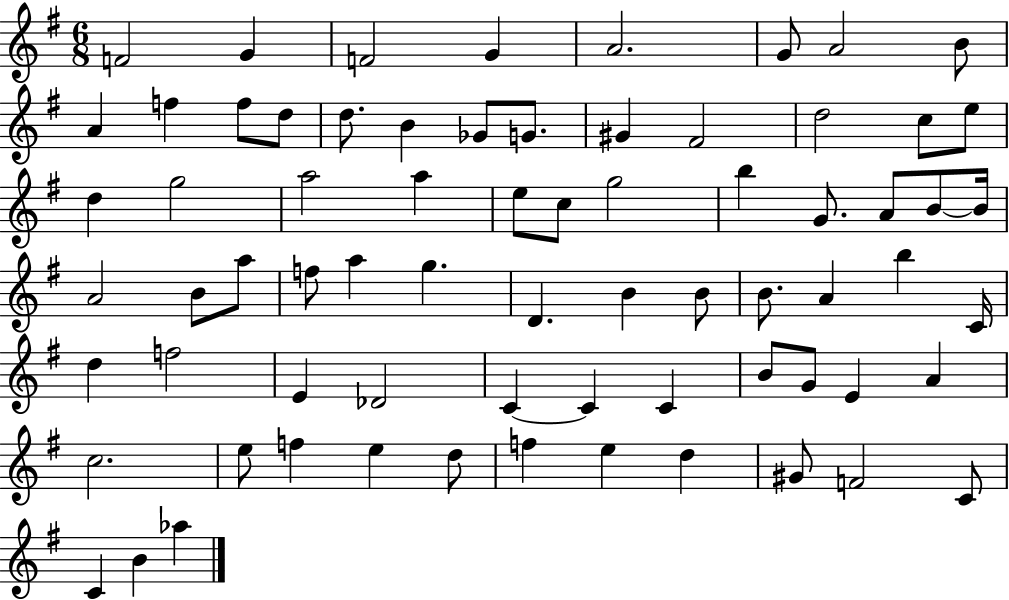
F4/h G4/q F4/h G4/q A4/h. G4/e A4/h B4/e A4/q F5/q F5/e D5/e D5/e. B4/q Gb4/e G4/e. G#4/q F#4/h D5/h C5/e E5/e D5/q G5/h A5/h A5/q E5/e C5/e G5/h B5/q G4/e. A4/e B4/e B4/s A4/h B4/e A5/e F5/e A5/q G5/q. D4/q. B4/q B4/e B4/e. A4/q B5/q C4/s D5/q F5/h E4/q Db4/h C4/q C4/q C4/q B4/e G4/e E4/q A4/q C5/h. E5/e F5/q E5/q D5/e F5/q E5/q D5/q G#4/e F4/h C4/e C4/q B4/q Ab5/q